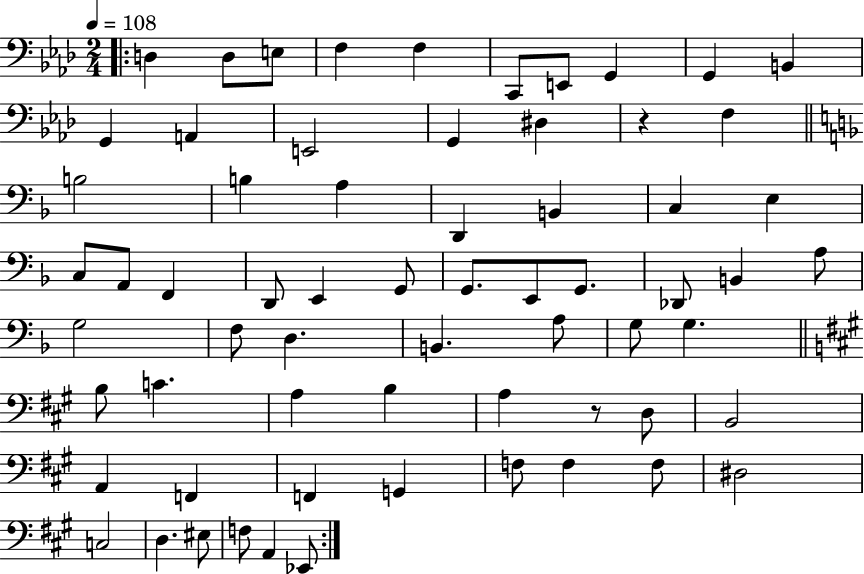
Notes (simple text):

D3/q D3/e E3/e F3/q F3/q C2/e E2/e G2/q G2/q B2/q G2/q A2/q E2/h G2/q D#3/q R/q F3/q B3/h B3/q A3/q D2/q B2/q C3/q E3/q C3/e A2/e F2/q D2/e E2/q G2/e G2/e. E2/e G2/e. Db2/e B2/q A3/e G3/h F3/e D3/q. B2/q. A3/e G3/e G3/q. B3/e C4/q. A3/q B3/q A3/q R/e D3/e B2/h A2/q F2/q F2/q G2/q F3/e F3/q F3/e D#3/h C3/h D3/q. E#3/e F3/e A2/q Eb2/e